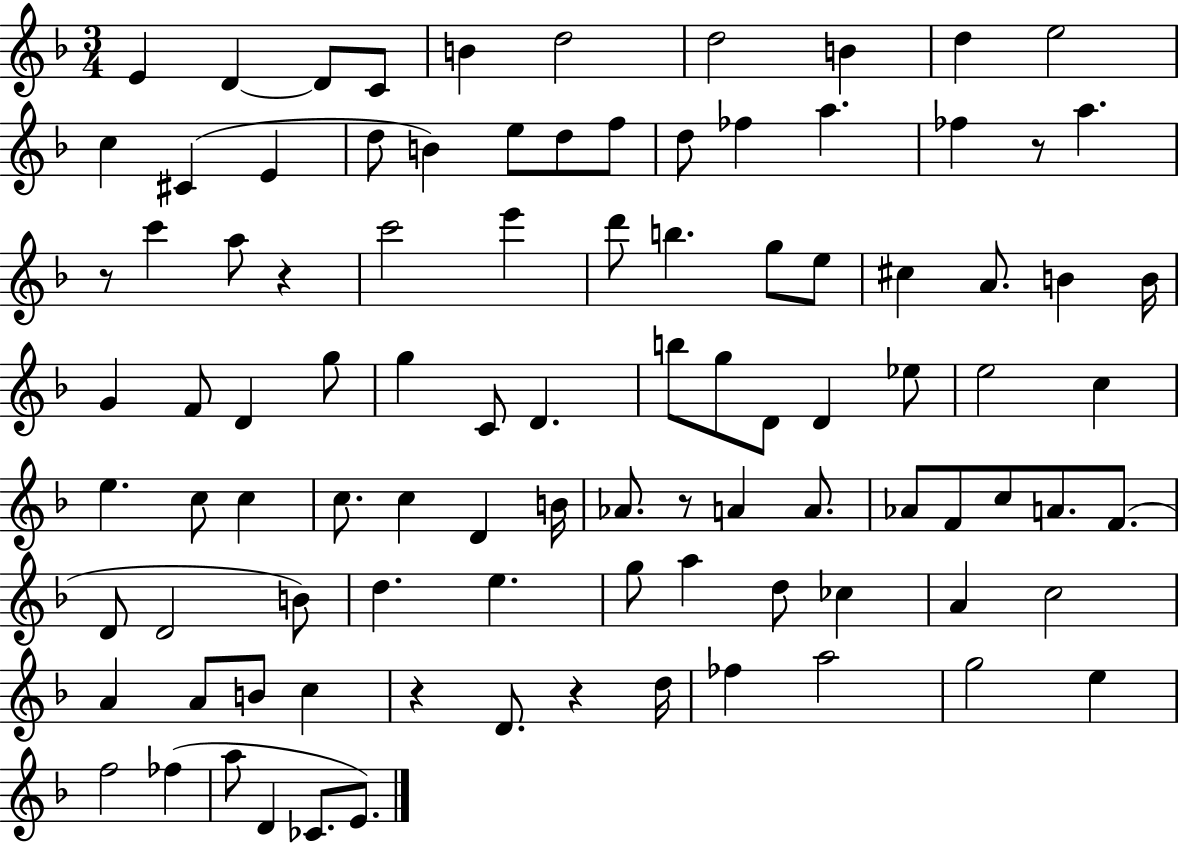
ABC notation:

X:1
T:
M:3/4
L:1/8
K:F
E2 D2- D C | =B2 d4 | d4 =B2 | d2 e4 |
c2 (^C2 E2 | d =B2) e d f | d _f2 a3 | _f2 z a3 |
z c'2 a z2 | c'4 e'2 | d' =b3 g e | ^c2 A3/2 =B2 =B/2 |
G2 F D2 g | g2 C D3 | =b g D D2 _e | e4 c2 |
e3 c c2 | c3/2 c2 D2 =B/2 | _A3/2 z =A2 =A3/2 | _A F c =A3/2 (F3/2 |
D D4 =B) | d3 e3 | g a2 d _c2 | A2 c4 |
A2 A =B c2 | z2 D3/2 z2 d/2 | _f2 a4 | g4 e2 |
f4 (_f2 | a D2 _C3/2 E3/2) |]